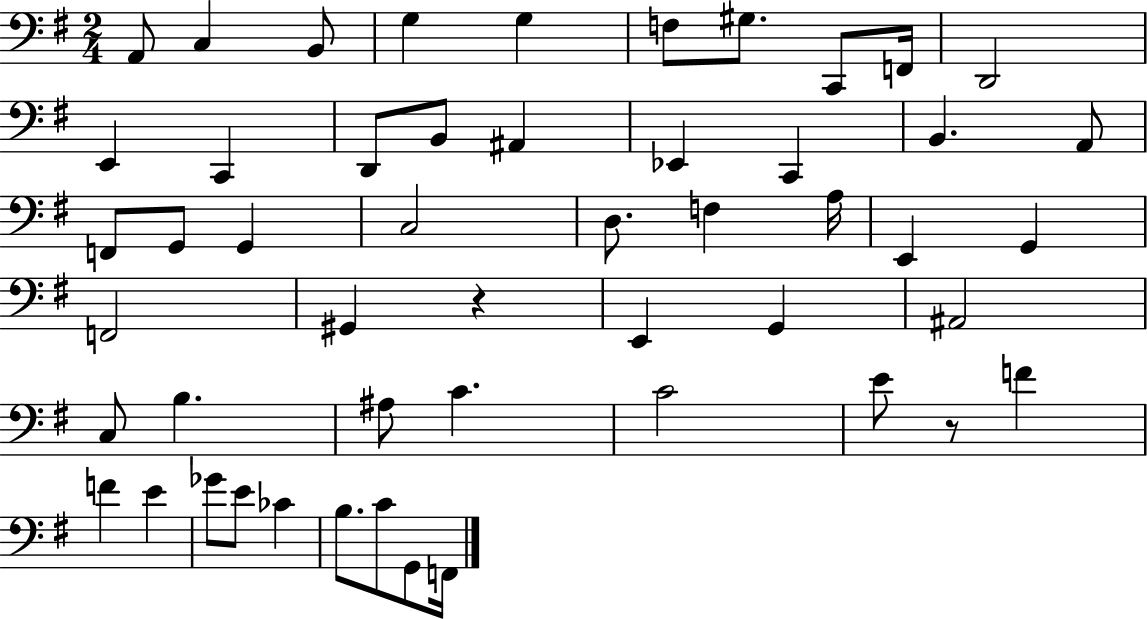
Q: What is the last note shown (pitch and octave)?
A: F2